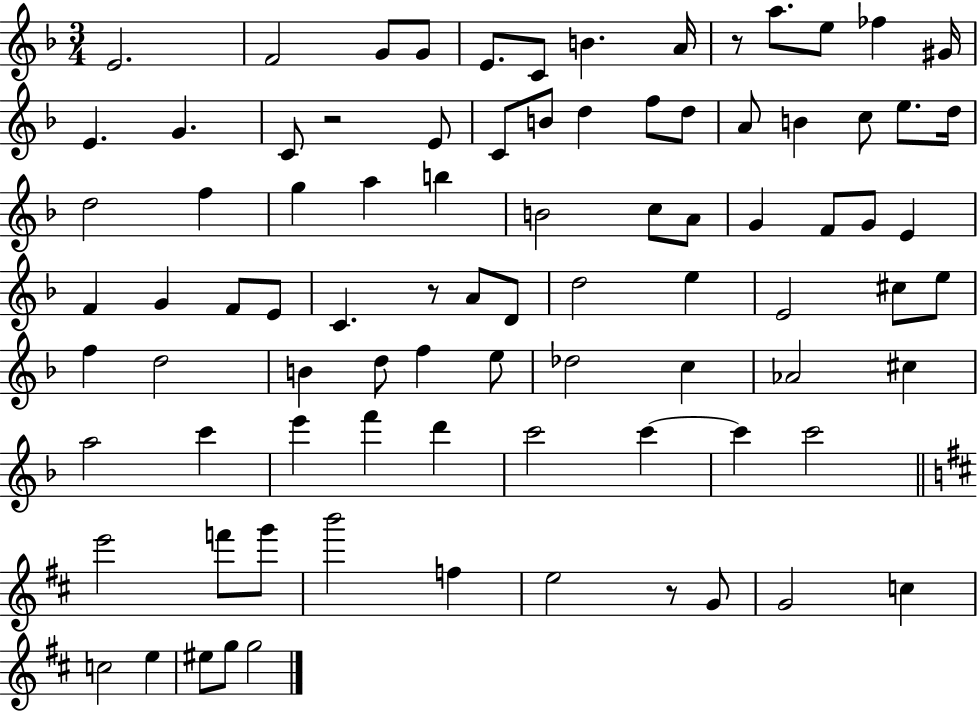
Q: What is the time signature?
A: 3/4